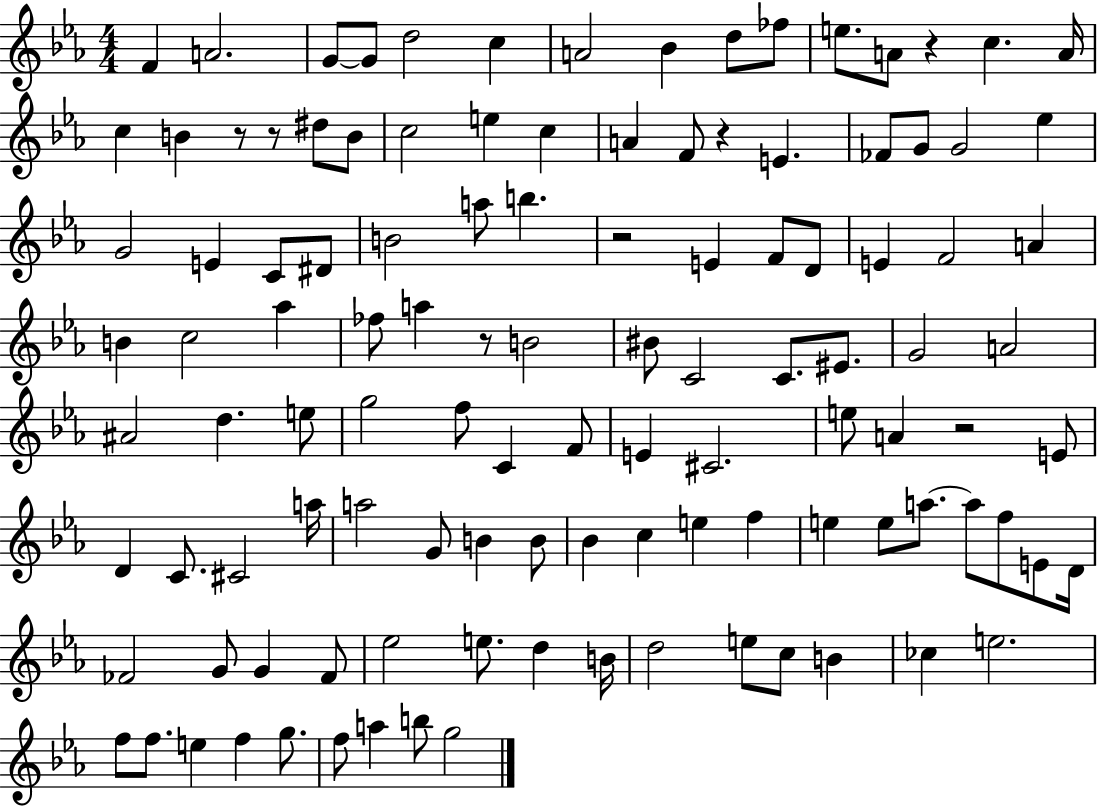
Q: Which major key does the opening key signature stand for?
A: Eb major